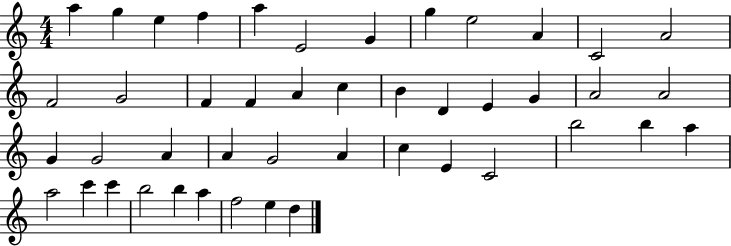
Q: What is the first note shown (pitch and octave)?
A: A5